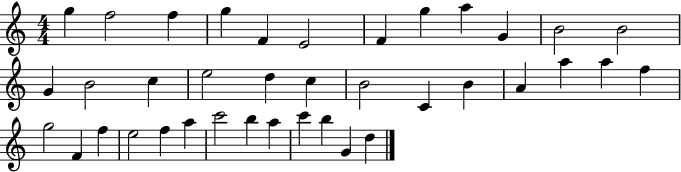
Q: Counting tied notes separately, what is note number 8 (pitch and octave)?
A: G5